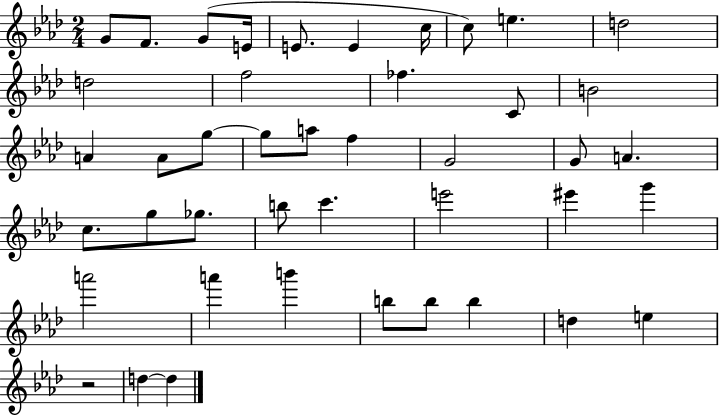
{
  \clef treble
  \numericTimeSignature
  \time 2/4
  \key aes \major
  g'8 f'8. g'8( e'16 | e'8. e'4 c''16 | c''8) e''4. | d''2 | \break d''2 | f''2 | fes''4. c'8 | b'2 | \break a'4 a'8 g''8~ | g''8 a''8 f''4 | g'2 | g'8 a'4. | \break c''8. g''8 ges''8. | b''8 c'''4. | e'''2 | eis'''4 g'''4 | \break a'''2 | a'''4 b'''4 | b''8 b''8 b''4 | d''4 e''4 | \break r2 | d''4~ d''4 | \bar "|."
}